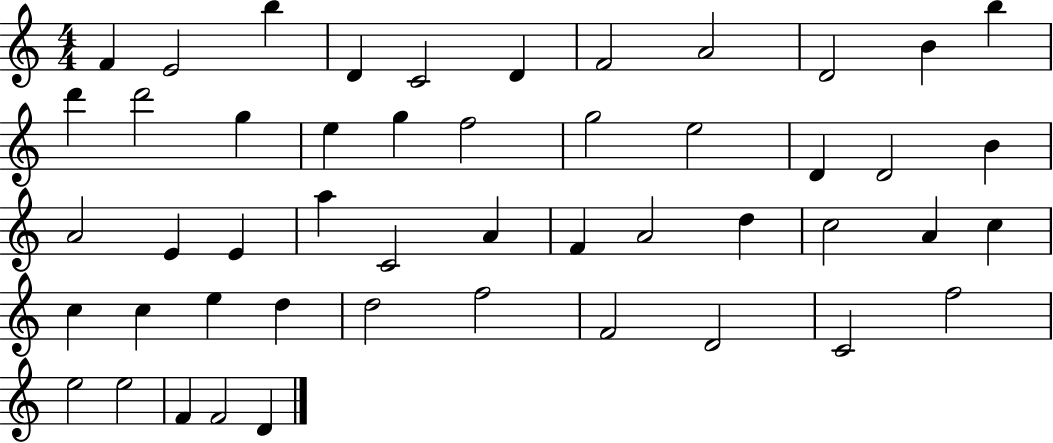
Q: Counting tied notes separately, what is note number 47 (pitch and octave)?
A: F4